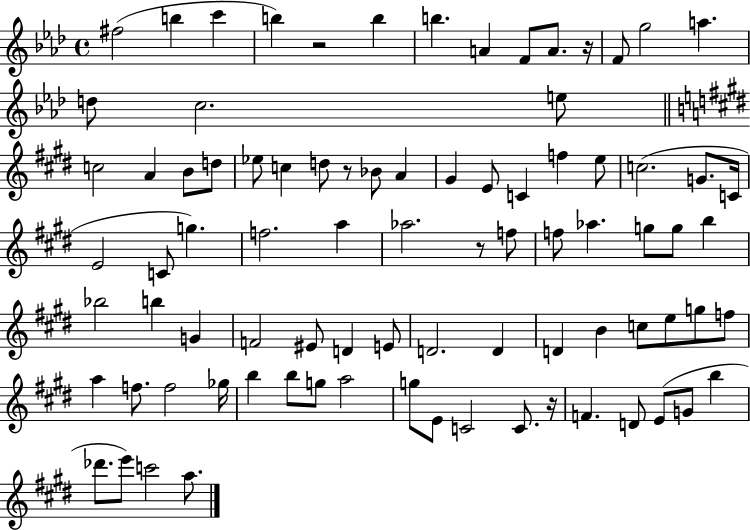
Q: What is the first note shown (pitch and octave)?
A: F#5